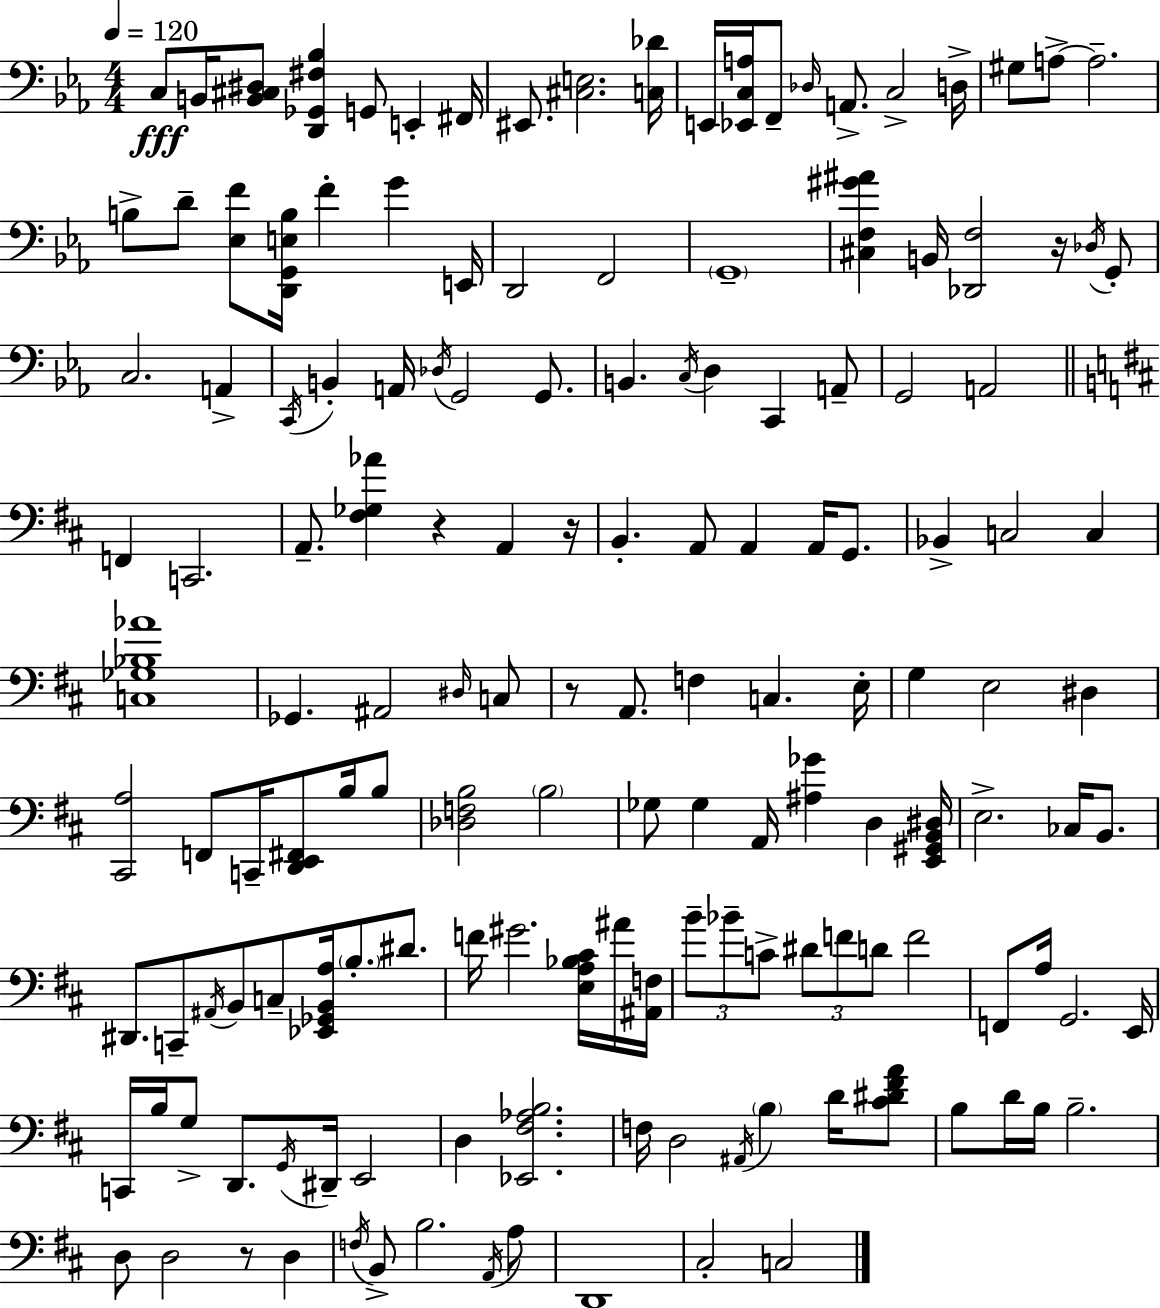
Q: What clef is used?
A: bass